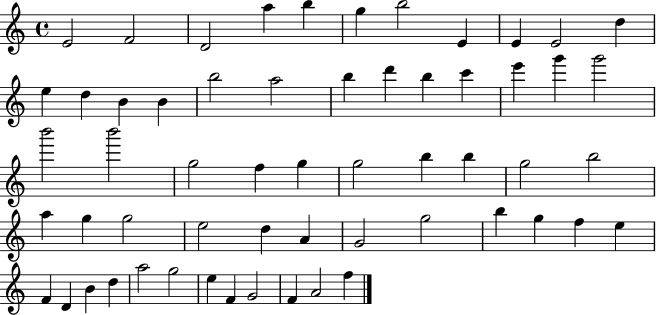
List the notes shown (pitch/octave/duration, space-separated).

E4/h F4/h D4/h A5/q B5/q G5/q B5/h E4/q E4/q E4/h D5/q E5/q D5/q B4/q B4/q B5/h A5/h B5/q D6/q B5/q C6/q E6/q G6/q G6/h B6/h B6/h G5/h F5/q G5/q G5/h B5/q B5/q G5/h B5/h A5/q G5/q G5/h E5/h D5/q A4/q G4/h G5/h B5/q G5/q F5/q E5/q F4/q D4/q B4/q D5/q A5/h G5/h E5/q F4/q G4/h F4/q A4/h F5/q